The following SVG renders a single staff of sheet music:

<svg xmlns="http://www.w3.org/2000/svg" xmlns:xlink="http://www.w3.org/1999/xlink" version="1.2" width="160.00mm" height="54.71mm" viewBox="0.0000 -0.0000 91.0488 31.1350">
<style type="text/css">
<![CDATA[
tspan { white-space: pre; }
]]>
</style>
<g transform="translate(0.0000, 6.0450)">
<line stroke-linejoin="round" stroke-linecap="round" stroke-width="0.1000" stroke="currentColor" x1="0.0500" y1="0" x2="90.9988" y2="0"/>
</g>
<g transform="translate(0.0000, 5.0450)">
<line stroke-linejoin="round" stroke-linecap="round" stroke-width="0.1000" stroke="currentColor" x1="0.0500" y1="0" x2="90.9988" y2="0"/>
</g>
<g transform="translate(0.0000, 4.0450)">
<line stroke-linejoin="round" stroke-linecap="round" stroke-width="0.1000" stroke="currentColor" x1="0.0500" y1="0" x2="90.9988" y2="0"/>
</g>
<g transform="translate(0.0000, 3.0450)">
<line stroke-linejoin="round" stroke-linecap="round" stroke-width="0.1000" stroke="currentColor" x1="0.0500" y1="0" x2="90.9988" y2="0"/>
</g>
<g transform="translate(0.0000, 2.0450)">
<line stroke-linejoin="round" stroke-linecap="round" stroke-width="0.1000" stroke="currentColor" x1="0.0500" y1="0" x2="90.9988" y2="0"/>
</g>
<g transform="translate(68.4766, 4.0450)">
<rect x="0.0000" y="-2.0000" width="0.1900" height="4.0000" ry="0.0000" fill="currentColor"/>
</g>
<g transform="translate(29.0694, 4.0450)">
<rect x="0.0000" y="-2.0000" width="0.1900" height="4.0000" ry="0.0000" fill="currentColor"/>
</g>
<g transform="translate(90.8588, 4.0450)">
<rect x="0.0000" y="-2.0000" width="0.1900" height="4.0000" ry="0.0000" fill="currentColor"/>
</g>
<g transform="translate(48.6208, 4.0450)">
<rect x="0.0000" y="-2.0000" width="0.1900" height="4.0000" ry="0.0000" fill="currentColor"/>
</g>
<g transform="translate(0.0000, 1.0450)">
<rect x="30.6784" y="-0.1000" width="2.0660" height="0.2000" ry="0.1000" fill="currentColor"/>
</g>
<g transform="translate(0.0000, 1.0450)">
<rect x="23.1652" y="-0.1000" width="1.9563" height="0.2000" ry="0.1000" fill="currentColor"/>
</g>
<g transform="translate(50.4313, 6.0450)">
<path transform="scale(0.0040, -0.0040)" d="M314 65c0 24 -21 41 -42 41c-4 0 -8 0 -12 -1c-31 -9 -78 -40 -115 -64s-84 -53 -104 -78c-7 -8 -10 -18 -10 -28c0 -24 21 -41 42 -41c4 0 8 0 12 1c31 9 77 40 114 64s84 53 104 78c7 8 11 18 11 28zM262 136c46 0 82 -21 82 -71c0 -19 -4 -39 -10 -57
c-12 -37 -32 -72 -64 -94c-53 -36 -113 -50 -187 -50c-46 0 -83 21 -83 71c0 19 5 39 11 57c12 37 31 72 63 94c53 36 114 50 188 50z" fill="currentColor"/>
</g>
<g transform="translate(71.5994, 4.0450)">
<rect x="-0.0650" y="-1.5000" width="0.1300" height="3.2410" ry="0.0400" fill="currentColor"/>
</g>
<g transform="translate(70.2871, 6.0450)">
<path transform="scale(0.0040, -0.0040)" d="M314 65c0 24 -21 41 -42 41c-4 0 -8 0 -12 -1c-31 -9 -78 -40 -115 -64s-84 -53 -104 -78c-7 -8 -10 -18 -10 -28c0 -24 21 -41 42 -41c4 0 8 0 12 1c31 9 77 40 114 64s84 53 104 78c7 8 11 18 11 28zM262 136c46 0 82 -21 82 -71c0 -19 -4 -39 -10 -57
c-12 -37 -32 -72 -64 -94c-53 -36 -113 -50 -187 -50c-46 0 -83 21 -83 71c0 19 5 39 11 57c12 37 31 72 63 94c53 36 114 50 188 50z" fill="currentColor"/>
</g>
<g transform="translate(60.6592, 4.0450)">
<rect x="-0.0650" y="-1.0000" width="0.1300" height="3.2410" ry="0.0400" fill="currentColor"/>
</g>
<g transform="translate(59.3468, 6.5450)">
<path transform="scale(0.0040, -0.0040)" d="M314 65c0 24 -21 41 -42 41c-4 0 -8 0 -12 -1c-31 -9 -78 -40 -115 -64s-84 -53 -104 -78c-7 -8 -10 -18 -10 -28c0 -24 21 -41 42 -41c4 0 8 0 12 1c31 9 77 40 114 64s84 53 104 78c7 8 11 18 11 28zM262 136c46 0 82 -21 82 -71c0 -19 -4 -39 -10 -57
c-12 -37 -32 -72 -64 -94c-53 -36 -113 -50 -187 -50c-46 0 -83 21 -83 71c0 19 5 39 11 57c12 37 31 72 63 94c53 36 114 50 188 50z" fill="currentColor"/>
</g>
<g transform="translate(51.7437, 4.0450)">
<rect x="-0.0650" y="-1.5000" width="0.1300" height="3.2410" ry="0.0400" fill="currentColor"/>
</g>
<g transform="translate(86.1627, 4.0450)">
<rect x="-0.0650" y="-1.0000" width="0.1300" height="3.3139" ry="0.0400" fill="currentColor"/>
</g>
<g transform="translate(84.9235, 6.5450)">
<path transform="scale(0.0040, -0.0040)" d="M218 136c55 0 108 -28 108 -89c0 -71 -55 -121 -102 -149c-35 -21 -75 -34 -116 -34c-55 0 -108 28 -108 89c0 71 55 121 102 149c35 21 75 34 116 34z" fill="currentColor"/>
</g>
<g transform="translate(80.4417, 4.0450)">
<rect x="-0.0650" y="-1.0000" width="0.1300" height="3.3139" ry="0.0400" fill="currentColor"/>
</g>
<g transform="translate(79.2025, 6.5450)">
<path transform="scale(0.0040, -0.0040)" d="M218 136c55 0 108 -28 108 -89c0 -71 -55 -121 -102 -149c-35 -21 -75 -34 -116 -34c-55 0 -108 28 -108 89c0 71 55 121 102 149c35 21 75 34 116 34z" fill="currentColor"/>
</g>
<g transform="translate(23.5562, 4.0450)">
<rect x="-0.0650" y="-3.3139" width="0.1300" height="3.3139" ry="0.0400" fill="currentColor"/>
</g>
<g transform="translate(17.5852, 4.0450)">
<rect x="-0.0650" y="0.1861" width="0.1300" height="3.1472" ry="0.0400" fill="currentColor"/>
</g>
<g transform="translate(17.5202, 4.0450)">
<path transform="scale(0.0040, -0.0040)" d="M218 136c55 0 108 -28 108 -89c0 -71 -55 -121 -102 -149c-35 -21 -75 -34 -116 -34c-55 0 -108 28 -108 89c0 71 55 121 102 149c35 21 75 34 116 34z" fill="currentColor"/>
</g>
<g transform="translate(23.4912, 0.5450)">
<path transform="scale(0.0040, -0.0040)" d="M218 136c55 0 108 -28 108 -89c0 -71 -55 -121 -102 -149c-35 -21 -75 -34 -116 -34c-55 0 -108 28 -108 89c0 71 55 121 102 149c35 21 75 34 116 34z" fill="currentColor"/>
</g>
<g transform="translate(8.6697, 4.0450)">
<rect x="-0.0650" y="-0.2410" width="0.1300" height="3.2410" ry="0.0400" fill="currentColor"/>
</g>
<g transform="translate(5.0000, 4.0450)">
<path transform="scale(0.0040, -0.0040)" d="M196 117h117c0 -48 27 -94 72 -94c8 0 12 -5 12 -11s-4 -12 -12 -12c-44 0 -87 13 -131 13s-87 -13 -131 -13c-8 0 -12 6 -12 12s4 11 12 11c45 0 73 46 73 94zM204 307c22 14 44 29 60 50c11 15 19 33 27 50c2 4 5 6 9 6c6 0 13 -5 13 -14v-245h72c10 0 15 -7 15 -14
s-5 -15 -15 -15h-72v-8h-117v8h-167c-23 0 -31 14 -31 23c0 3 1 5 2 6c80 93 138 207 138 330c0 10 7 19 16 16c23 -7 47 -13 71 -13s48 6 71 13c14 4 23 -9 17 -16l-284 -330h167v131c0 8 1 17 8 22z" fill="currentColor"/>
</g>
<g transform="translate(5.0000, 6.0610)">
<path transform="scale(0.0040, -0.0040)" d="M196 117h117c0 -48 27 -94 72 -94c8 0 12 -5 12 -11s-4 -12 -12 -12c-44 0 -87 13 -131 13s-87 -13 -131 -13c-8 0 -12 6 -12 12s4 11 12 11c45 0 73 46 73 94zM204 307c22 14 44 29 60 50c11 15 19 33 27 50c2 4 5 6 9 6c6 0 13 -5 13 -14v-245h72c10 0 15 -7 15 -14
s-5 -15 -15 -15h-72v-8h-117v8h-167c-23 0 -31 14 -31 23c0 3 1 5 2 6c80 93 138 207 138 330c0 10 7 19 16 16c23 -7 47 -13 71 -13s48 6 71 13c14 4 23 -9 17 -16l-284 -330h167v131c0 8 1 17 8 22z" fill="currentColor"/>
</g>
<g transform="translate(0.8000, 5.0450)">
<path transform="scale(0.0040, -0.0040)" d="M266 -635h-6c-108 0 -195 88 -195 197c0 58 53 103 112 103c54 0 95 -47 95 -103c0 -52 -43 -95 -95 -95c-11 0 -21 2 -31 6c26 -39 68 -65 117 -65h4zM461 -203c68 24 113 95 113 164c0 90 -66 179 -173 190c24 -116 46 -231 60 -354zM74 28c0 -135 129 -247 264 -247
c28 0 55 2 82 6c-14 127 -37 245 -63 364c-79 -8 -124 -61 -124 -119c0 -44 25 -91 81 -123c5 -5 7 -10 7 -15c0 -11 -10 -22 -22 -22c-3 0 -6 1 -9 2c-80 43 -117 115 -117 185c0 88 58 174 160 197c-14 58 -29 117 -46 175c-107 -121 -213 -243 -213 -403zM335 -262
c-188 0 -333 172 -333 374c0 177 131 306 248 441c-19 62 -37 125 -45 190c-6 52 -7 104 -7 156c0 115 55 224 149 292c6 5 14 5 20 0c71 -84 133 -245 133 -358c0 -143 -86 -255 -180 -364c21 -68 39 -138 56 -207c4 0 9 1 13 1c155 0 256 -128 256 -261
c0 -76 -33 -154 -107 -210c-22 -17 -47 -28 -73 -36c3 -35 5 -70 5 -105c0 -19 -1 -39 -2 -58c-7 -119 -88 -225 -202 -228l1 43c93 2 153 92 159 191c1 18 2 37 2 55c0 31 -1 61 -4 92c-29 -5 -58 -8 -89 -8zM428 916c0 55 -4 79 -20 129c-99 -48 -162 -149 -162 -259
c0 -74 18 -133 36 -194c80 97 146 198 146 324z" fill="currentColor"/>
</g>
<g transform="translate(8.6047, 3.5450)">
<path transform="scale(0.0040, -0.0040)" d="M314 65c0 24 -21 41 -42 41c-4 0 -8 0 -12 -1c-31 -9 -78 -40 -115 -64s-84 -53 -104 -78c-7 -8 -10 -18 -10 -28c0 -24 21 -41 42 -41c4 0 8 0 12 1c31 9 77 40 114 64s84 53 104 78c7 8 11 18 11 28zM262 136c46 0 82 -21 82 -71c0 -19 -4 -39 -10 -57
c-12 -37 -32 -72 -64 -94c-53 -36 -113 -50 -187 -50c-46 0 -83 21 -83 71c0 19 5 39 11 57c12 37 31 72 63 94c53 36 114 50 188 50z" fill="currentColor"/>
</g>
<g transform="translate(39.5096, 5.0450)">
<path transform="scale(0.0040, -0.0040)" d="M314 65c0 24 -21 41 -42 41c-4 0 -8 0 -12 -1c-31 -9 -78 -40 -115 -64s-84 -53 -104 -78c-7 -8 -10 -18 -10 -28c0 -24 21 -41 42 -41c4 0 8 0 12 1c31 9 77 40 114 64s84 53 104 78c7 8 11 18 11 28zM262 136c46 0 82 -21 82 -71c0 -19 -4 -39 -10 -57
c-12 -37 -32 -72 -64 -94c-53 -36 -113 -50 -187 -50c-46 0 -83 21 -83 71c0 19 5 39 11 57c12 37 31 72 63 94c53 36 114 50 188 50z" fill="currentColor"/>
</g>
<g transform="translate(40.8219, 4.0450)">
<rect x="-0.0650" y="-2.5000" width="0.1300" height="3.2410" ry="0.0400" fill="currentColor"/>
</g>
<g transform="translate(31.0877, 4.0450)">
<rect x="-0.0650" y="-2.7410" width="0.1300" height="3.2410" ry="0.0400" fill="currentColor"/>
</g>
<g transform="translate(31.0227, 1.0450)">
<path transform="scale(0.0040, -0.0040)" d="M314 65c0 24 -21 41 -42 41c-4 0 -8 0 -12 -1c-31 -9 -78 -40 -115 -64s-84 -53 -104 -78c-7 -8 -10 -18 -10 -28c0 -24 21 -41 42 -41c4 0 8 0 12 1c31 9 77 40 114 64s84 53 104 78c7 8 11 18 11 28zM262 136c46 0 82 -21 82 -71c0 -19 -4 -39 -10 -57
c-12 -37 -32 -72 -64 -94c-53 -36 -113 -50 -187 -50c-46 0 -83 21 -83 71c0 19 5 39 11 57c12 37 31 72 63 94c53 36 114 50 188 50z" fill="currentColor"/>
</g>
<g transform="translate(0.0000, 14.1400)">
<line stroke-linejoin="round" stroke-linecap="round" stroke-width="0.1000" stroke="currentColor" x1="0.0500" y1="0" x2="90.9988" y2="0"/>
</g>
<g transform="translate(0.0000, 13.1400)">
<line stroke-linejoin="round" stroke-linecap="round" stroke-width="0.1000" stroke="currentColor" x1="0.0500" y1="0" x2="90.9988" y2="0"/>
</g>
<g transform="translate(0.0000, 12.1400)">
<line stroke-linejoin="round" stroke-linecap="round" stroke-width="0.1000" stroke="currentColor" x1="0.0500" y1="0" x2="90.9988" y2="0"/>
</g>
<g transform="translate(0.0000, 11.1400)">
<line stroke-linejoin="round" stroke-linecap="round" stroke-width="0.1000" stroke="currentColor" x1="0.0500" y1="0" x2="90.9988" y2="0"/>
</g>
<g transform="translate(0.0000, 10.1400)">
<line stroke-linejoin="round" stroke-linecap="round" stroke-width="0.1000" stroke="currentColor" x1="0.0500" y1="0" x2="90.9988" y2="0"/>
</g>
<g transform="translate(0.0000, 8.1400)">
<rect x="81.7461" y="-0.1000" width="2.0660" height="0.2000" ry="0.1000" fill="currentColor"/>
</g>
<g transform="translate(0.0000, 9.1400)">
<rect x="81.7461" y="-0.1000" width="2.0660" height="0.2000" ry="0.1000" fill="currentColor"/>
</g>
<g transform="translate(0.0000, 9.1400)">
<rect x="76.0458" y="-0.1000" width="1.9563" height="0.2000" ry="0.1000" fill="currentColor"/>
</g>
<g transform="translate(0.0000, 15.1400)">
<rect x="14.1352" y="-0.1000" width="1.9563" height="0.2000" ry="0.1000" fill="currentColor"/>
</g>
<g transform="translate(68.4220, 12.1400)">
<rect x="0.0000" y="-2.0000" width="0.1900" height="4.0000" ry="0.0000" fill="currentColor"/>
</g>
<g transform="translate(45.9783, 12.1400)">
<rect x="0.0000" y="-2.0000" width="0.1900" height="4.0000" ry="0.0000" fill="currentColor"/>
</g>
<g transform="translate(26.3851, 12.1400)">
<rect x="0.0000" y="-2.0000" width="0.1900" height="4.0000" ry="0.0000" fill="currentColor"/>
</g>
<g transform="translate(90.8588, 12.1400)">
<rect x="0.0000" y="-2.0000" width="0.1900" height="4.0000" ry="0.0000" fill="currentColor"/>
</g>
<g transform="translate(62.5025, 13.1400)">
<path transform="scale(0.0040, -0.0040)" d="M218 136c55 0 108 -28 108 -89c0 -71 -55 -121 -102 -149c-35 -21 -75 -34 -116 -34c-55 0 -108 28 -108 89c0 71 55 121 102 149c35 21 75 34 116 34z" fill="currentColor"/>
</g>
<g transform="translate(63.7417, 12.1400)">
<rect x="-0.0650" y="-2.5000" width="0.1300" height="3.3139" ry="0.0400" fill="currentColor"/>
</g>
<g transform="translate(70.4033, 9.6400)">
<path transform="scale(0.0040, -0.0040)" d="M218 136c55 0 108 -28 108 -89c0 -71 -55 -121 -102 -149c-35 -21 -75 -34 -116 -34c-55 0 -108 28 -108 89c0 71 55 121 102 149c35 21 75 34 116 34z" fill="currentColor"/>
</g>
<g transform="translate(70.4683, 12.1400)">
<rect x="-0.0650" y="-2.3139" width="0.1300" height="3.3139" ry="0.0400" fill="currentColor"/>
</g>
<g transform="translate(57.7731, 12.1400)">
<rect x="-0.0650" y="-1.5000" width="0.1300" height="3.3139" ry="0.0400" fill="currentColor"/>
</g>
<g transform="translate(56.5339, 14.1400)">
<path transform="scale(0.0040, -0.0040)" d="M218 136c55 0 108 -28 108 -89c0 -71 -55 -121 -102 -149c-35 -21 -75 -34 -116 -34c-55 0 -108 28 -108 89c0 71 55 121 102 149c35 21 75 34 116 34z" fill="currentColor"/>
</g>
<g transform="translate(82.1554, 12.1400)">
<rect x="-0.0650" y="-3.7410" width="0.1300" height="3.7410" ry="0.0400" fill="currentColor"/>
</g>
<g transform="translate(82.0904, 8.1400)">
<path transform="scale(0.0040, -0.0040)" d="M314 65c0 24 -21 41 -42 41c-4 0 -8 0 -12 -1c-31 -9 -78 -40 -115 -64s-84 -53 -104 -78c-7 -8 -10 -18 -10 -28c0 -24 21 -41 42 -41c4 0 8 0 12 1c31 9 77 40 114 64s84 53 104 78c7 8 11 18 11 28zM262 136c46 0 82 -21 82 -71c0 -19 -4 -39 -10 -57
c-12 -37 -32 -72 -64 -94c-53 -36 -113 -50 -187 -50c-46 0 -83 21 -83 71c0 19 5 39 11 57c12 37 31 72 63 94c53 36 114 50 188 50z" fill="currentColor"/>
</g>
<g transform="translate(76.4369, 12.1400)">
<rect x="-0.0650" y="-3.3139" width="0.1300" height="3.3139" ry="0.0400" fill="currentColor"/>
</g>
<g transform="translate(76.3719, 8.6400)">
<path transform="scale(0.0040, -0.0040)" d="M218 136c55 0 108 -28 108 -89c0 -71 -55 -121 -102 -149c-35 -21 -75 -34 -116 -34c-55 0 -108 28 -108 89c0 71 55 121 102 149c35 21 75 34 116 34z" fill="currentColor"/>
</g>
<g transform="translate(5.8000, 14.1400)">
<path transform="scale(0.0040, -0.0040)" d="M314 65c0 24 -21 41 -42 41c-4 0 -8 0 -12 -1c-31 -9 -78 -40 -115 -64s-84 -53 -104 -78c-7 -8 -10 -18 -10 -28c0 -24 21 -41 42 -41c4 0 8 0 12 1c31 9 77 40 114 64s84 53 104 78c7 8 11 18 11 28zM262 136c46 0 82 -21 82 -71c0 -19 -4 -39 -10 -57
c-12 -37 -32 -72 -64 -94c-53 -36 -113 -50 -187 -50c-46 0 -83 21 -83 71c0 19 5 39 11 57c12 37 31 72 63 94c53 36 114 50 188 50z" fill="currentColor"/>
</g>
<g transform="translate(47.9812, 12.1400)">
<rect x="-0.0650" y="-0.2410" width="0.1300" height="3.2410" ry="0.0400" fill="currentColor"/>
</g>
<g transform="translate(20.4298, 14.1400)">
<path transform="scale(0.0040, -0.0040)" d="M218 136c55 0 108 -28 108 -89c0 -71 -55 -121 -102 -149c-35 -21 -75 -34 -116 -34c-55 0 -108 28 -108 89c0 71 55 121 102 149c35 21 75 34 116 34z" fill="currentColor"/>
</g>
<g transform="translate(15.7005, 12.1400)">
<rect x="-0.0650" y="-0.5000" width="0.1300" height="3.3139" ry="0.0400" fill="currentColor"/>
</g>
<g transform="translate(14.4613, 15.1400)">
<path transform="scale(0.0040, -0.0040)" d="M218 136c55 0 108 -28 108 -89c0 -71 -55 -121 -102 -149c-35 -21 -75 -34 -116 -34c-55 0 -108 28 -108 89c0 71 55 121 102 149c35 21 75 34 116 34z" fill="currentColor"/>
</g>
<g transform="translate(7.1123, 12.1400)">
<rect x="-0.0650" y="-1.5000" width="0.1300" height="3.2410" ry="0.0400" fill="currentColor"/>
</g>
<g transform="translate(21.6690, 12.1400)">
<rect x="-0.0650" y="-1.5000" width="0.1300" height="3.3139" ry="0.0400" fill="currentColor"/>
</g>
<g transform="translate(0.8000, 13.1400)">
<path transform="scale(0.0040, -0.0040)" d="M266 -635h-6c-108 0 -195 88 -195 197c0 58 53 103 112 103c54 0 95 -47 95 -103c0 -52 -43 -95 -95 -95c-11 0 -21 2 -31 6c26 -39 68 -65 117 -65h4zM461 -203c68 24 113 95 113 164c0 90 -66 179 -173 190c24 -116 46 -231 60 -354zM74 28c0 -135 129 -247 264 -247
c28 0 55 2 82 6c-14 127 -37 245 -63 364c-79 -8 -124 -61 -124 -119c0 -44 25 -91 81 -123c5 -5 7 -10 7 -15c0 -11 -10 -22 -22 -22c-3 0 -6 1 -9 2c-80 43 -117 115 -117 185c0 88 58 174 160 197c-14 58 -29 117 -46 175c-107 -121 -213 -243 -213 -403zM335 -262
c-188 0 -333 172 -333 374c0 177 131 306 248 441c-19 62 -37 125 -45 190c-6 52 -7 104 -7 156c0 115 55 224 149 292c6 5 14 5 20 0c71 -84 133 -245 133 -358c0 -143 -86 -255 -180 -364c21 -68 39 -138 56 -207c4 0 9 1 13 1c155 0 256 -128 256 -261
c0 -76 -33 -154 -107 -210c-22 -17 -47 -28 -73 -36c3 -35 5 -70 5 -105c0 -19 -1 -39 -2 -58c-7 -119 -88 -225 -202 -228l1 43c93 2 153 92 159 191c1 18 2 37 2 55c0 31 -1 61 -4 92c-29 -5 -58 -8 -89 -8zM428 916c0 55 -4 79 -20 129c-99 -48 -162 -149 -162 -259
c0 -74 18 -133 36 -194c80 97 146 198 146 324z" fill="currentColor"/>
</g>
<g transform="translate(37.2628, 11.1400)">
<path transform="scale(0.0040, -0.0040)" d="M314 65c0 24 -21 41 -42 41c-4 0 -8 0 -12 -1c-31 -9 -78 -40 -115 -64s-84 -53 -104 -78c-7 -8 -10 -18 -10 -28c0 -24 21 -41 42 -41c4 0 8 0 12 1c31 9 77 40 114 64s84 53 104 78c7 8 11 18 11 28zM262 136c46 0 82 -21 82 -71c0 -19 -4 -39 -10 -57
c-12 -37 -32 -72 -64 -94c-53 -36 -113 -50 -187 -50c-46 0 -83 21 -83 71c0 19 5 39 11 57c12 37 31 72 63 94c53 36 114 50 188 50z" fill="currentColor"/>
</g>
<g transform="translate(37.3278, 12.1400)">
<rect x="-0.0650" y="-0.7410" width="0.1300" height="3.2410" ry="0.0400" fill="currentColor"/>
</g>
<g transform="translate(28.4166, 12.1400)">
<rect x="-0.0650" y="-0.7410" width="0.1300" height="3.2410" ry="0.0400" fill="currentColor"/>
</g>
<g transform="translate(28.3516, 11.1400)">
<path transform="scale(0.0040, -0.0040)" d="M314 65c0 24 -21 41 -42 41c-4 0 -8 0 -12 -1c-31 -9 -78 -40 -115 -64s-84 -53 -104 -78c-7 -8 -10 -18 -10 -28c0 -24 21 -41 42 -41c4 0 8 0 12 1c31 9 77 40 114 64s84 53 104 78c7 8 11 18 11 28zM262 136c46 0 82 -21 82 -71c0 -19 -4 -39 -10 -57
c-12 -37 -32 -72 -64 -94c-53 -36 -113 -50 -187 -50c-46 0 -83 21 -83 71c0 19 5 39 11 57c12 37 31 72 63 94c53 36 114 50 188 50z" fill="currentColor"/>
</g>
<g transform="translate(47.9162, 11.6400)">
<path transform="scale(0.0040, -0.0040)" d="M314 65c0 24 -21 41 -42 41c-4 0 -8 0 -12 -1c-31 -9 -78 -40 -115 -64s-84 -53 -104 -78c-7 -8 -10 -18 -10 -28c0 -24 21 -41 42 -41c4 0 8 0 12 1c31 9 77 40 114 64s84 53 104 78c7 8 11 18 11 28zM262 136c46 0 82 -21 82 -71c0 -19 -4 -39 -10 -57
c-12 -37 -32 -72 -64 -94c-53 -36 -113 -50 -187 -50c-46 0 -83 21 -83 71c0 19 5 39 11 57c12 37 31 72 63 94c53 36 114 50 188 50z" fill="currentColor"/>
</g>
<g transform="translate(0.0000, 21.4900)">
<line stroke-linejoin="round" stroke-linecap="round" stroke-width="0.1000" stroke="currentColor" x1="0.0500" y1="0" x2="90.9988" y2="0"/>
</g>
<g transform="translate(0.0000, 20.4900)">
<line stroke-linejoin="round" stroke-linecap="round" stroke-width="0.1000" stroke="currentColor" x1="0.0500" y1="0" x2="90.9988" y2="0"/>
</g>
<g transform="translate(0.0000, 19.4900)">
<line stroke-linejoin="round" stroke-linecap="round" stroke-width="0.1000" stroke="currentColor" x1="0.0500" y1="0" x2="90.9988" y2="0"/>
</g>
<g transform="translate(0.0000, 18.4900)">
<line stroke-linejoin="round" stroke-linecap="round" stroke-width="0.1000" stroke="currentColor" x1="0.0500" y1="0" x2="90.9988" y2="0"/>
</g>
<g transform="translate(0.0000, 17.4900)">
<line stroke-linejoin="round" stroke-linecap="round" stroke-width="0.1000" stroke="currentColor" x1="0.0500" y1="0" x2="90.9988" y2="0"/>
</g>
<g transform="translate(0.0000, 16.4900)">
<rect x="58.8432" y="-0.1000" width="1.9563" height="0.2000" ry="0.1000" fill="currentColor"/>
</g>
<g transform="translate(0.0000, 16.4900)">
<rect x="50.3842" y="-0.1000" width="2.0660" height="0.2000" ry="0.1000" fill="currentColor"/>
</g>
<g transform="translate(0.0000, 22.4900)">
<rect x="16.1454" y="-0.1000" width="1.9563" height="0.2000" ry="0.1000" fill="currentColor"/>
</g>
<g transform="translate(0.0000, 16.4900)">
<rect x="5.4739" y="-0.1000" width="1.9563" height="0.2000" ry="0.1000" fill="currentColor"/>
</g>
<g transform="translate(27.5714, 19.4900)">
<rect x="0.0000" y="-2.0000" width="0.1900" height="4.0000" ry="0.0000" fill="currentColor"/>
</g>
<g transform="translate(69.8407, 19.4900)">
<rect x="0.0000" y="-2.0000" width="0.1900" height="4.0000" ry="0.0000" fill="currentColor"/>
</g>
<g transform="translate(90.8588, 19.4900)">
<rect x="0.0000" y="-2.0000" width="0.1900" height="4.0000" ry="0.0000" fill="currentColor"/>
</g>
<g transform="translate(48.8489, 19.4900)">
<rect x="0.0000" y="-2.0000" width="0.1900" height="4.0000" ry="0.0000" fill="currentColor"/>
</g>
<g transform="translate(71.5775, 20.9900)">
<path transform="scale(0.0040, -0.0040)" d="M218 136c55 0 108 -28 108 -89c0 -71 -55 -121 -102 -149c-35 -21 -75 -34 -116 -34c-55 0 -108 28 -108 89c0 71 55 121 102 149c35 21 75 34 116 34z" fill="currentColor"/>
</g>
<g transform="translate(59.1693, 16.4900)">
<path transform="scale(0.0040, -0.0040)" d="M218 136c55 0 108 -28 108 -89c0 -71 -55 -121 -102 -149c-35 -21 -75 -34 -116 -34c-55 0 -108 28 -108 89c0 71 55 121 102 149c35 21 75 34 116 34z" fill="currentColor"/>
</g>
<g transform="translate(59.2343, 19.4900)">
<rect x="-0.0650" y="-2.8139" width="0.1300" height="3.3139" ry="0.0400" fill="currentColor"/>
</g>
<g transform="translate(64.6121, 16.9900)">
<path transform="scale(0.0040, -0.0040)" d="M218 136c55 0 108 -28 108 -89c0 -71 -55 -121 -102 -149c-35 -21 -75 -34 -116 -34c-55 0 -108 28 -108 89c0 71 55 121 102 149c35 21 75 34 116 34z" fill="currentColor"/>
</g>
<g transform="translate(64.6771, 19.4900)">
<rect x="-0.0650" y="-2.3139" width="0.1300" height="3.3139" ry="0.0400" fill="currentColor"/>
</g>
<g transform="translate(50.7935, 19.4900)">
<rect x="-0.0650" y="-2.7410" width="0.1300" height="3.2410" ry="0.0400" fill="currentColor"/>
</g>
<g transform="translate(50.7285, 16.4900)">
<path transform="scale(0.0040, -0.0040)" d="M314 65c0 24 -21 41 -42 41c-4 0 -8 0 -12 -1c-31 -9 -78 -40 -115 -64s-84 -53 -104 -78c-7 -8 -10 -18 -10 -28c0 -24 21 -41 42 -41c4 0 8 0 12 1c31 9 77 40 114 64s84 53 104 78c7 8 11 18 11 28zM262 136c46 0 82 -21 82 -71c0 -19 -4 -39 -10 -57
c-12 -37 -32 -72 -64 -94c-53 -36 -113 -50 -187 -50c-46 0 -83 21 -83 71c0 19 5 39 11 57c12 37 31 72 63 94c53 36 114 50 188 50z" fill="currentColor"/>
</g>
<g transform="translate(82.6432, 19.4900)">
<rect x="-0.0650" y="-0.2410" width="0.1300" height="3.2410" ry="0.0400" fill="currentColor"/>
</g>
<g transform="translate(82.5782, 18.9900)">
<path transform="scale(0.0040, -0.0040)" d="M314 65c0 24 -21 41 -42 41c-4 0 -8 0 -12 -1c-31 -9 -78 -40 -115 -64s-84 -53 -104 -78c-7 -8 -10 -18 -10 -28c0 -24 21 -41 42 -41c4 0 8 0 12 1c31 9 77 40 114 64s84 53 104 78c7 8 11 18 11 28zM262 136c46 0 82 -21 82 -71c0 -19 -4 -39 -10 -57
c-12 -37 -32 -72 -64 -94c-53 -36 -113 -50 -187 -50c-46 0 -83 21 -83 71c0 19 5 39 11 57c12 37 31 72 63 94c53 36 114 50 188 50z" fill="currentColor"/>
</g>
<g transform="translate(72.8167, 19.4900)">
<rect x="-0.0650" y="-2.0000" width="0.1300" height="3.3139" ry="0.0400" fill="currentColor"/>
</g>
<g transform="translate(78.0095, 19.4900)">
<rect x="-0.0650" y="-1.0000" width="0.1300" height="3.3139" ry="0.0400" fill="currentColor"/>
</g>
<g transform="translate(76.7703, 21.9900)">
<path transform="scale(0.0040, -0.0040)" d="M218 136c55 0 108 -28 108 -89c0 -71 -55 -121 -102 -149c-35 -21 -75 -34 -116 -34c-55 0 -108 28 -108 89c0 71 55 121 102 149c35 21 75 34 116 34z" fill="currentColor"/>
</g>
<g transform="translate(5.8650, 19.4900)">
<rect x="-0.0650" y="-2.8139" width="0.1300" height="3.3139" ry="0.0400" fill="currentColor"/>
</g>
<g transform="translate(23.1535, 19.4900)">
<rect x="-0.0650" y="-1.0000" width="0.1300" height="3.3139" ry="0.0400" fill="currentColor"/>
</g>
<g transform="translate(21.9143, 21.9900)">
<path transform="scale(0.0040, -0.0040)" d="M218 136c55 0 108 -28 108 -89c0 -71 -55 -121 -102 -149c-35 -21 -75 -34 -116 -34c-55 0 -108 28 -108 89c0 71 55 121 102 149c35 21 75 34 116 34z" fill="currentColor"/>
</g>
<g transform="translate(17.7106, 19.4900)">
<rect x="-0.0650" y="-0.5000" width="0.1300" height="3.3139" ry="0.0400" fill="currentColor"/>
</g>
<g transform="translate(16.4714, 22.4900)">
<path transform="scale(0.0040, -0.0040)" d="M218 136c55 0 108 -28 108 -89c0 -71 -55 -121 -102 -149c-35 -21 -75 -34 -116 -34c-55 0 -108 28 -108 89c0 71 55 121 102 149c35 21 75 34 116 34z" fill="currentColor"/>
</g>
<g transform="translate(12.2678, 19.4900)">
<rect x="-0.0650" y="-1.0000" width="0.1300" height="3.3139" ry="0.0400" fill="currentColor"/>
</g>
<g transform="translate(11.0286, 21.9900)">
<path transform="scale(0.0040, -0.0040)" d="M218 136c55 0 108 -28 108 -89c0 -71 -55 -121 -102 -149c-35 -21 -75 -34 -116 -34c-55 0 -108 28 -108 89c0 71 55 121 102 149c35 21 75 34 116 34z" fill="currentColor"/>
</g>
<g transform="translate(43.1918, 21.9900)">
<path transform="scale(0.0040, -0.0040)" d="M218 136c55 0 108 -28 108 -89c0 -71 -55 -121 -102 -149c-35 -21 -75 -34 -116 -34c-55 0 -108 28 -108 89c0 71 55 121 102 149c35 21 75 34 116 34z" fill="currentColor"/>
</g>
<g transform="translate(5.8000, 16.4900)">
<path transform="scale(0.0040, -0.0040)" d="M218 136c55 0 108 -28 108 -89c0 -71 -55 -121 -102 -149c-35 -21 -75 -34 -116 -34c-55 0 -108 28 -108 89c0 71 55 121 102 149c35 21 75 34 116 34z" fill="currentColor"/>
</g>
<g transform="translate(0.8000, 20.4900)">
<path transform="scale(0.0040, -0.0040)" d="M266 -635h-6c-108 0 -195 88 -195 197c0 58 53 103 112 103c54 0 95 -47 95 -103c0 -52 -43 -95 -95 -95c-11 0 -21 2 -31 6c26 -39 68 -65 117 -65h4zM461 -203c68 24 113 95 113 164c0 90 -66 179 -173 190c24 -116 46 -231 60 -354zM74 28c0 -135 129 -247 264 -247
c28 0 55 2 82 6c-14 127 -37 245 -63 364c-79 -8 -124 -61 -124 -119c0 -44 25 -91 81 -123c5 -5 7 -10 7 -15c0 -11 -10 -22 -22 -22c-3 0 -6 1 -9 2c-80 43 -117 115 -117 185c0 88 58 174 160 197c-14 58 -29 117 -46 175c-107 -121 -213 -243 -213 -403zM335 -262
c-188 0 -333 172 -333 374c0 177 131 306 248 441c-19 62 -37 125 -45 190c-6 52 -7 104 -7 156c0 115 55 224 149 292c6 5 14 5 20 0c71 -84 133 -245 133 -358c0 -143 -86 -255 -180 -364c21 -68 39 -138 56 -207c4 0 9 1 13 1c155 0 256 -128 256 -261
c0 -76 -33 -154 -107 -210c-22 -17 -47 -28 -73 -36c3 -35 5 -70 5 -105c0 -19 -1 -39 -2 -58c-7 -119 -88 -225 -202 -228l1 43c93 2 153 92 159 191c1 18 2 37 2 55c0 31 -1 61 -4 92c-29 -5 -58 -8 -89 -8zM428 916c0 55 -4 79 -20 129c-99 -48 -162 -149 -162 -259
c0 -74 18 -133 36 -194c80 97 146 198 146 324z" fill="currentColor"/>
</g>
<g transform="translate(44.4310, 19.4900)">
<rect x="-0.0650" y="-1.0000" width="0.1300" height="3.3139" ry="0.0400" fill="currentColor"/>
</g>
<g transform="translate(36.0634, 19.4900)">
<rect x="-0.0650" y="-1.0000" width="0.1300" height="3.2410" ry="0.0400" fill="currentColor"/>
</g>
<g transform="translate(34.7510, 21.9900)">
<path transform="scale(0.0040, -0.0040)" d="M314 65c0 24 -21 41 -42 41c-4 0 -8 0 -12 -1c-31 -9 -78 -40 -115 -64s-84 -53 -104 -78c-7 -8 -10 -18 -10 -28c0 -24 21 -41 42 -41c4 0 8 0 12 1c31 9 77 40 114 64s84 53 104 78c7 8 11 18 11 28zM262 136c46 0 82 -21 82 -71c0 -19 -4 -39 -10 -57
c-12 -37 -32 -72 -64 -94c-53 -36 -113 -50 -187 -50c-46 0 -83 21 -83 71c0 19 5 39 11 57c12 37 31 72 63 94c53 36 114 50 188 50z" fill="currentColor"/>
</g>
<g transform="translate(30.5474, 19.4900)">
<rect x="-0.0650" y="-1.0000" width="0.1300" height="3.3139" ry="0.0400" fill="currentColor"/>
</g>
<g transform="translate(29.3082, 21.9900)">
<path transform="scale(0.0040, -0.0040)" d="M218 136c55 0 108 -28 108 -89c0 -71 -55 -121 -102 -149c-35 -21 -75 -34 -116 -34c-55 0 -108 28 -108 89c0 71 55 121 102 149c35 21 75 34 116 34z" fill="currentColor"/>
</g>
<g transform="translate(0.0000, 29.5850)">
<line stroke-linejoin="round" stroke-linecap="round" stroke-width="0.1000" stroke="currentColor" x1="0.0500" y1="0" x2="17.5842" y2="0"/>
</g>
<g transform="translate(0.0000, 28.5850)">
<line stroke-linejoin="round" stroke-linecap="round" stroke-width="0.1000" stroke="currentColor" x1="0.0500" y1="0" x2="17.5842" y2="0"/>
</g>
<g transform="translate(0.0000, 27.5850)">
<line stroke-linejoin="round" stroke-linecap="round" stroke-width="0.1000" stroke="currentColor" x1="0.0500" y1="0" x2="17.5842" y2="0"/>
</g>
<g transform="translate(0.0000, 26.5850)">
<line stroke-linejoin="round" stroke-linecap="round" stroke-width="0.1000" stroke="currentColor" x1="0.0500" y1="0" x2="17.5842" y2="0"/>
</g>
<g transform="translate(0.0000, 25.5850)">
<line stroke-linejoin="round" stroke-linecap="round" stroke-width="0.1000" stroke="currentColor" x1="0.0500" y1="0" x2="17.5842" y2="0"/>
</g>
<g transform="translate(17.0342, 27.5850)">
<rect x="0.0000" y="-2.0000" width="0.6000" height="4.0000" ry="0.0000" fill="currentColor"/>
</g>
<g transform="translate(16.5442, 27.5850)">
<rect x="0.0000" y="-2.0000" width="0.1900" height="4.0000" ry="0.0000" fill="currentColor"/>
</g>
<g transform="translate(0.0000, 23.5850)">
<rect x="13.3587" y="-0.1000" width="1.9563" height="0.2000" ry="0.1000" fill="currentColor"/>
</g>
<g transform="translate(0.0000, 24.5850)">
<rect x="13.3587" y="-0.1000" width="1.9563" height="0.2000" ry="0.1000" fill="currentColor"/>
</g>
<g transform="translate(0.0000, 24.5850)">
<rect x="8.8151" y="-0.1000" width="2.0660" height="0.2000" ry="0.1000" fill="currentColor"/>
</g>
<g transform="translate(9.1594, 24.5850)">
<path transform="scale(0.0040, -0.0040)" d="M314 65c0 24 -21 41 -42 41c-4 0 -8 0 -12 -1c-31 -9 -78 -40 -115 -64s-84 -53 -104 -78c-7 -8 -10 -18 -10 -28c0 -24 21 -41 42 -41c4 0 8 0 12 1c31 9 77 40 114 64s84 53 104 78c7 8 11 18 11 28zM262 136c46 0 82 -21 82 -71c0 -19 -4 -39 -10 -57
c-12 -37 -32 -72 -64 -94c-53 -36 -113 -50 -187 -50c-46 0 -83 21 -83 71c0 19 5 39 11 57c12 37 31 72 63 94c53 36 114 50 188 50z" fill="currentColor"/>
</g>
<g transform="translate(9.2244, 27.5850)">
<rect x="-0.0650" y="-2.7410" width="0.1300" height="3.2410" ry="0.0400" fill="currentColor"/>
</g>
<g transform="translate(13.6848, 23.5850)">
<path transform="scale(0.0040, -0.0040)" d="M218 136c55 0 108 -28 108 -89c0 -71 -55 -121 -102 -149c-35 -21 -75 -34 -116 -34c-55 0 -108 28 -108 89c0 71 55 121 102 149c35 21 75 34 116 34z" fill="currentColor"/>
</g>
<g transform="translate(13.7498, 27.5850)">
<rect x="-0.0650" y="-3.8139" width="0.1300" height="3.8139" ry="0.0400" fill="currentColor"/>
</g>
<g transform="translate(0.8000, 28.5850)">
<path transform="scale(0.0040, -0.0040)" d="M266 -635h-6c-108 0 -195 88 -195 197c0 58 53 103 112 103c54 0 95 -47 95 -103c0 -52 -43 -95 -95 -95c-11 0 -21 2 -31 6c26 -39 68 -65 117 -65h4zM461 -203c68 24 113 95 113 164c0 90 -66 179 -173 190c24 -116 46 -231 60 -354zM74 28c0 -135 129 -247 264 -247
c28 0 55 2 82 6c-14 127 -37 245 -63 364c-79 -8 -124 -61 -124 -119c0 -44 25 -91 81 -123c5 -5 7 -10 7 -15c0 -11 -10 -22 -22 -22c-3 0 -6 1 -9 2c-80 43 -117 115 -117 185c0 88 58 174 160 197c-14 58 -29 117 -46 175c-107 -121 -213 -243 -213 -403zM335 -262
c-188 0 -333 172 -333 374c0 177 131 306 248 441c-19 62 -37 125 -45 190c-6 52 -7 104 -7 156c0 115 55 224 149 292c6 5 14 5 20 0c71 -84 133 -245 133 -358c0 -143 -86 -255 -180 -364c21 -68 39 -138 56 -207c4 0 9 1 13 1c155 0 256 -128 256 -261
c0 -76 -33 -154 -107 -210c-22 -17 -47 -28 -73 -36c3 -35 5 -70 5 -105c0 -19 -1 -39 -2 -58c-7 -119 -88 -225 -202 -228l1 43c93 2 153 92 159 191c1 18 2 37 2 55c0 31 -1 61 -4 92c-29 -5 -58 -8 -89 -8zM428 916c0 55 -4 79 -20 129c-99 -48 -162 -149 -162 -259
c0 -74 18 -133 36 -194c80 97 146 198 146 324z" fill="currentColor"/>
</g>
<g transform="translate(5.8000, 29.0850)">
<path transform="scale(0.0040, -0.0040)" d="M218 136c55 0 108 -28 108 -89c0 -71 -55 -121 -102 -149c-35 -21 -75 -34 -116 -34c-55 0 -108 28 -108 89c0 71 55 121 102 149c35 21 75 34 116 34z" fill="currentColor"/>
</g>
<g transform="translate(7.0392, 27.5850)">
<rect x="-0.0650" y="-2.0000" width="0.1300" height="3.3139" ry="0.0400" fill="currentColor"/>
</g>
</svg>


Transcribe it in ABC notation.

X:1
T:
M:4/4
L:1/8
K:C
c4 B2 b2 | a4 G4 | E4 D4 | E4 D2 D2 |
E4 C2 E2 | d4 d4 | c4 E2 G2 | g2 b2 c'4 |
a2 D2 C2 D2 | D2 D4 D2 | a4 a2 g2 | F2 D2 c4 |
F2 a4 c'2 |]